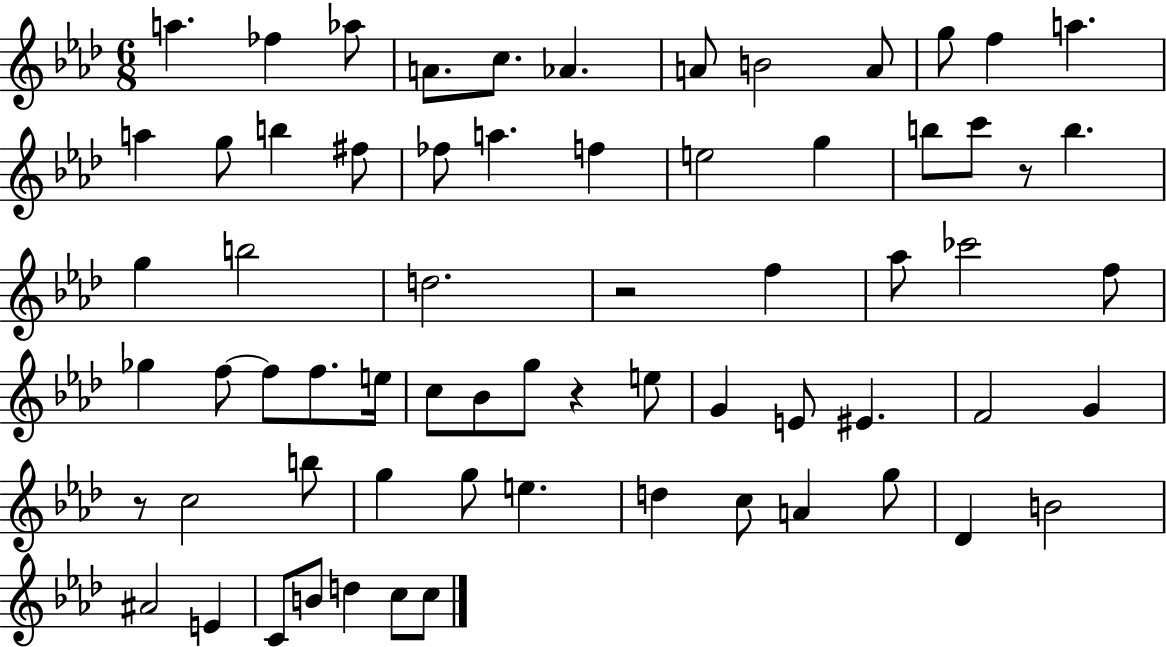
{
  \clef treble
  \numericTimeSignature
  \time 6/8
  \key aes \major
  a''4. fes''4 aes''8 | a'8. c''8. aes'4. | a'8 b'2 a'8 | g''8 f''4 a''4. | \break a''4 g''8 b''4 fis''8 | fes''8 a''4. f''4 | e''2 g''4 | b''8 c'''8 r8 b''4. | \break g''4 b''2 | d''2. | r2 f''4 | aes''8 ces'''2 f''8 | \break ges''4 f''8~ f''8 f''8. e''16 | c''8 bes'8 g''8 r4 e''8 | g'4 e'8 eis'4. | f'2 g'4 | \break r8 c''2 b''8 | g''4 g''8 e''4. | d''4 c''8 a'4 g''8 | des'4 b'2 | \break ais'2 e'4 | c'8 b'8 d''4 c''8 c''8 | \bar "|."
}